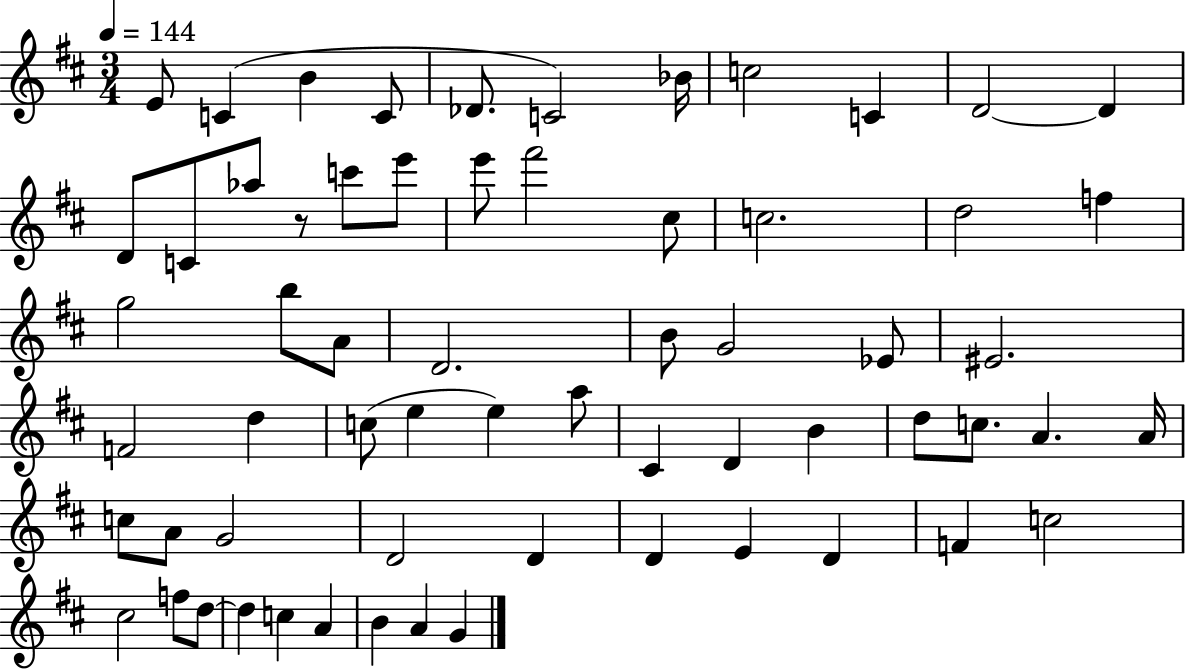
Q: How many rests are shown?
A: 1